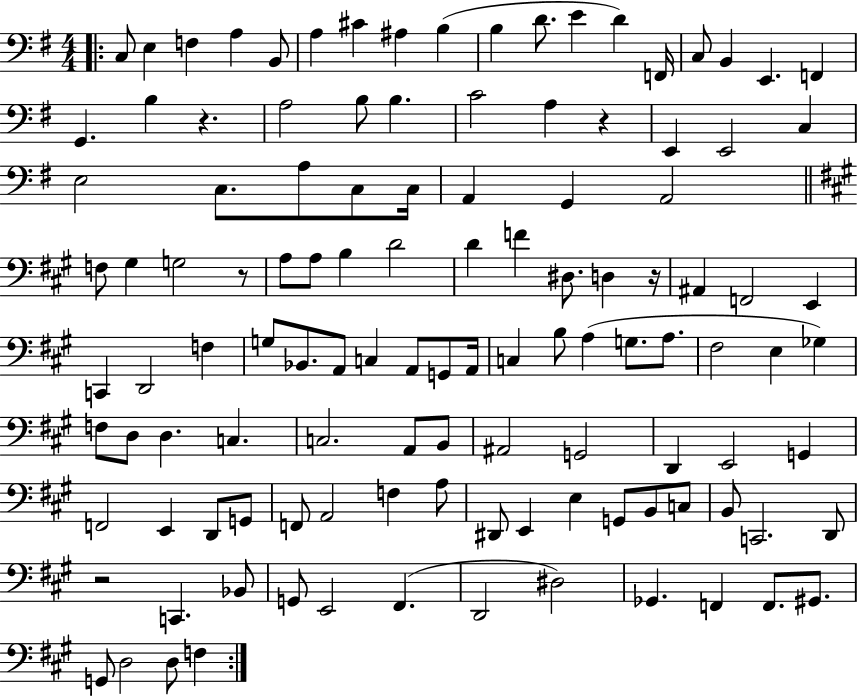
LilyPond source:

{
  \clef bass
  \numericTimeSignature
  \time 4/4
  \key g \major
  \repeat volta 2 { \bar ".|:" c8 e4 f4 a4 b,8 | a4 cis'4 ais4 b4( | b4 d'8. e'4 d'4) f,16 | c8 b,4 e,4. f,4 | \break g,4. b4 r4. | a2 b8 b4. | c'2 a4 r4 | e,4 e,2 c4 | \break e2 c8. a8 c8 c16 | a,4 g,4 a,2 | \bar "||" \break \key a \major f8 gis4 g2 r8 | a8 a8 b4 d'2 | d'4 f'4 dis8. d4 r16 | ais,4 f,2 e,4 | \break c,4 d,2 f4 | g8 bes,8. a,8 c4 a,8 g,8 a,16 | c4 b8 a4( g8. a8. | fis2 e4 ges4) | \break f8 d8 d4. c4. | c2. a,8 b,8 | ais,2 g,2 | d,4 e,2 g,4 | \break f,2 e,4 d,8 g,8 | f,8 a,2 f4 a8 | dis,8 e,4 e4 g,8 b,8 c8 | b,8 c,2. d,8 | \break r2 c,4. bes,8 | g,8 e,2 fis,4.( | d,2 dis2) | ges,4. f,4 f,8. gis,8. | \break g,8 d2 d8 f4 | }
}